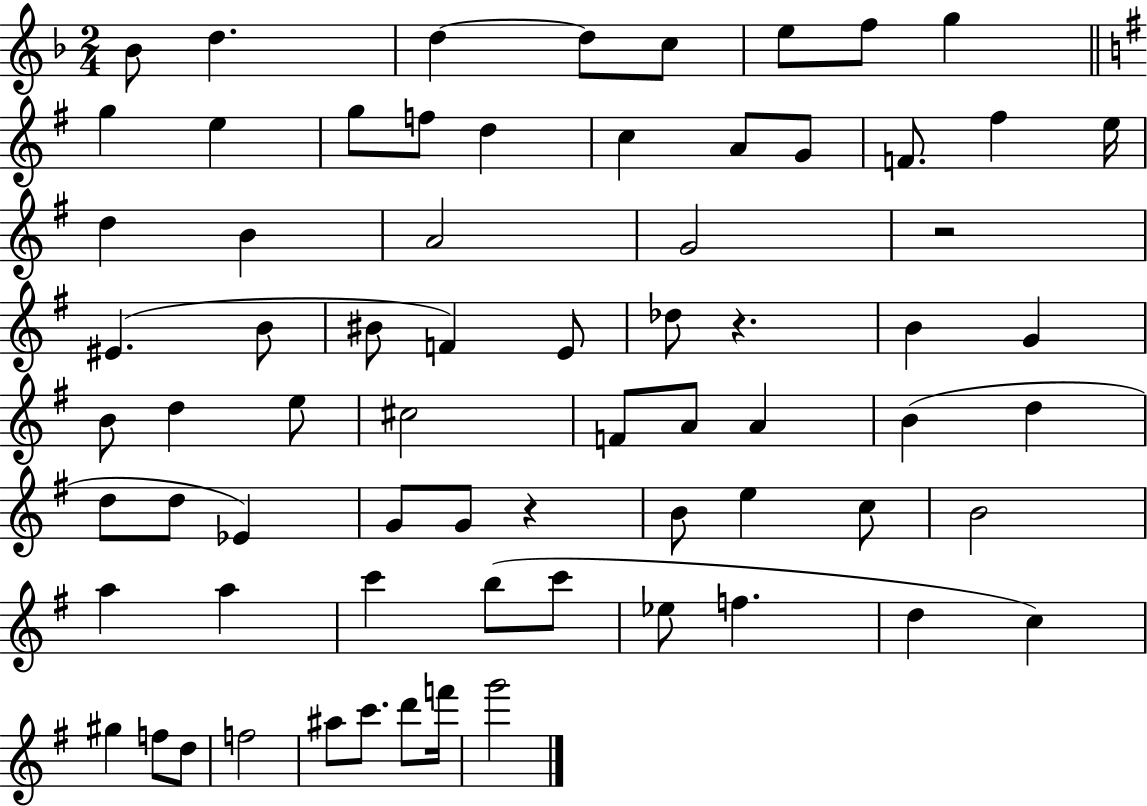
X:1
T:
M:2/4
L:1/8
K:F
B d3 | d2- d c | e f g2 ||
K:G
g2 e2 | g =f d2 | c2 A G | =F3/2 ^f2 e/2 |
d2 B2 | A4 | G4 | z4 |
(^E3 B | ^B =F2) E | _d z3 | B2 G2 |
B d2 e | ^c4 | =F A A2 | (B2 d2 |
d d _E2) | G G z2 | B e2 c | B4 |
a2 a2 | c'2 (b c' | _e =f3 | d2 c2) |
^g2 =f d | =f4 | ^a c'3/2 d' =f'/2 | g'4 |]